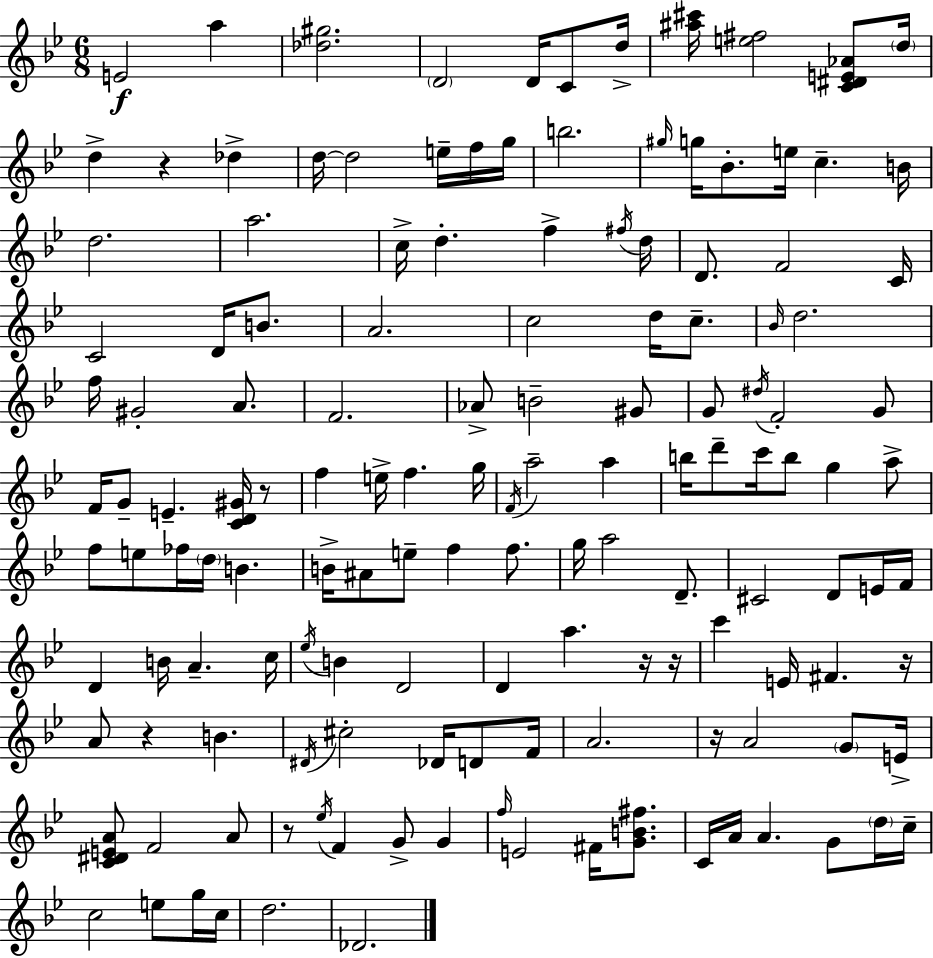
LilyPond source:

{
  \clef treble
  \numericTimeSignature
  \time 6/8
  \key bes \major
  e'2\f a''4 | <des'' gis''>2. | \parenthesize d'2 d'16 c'8 d''16-> | <ais'' cis'''>16 <e'' fis''>2 <c' dis' e' aes'>8 \parenthesize d''16 | \break d''4-> r4 des''4-> | d''16~ d''2 e''16-- f''16 g''16 | b''2. | \grace { gis''16 } g''16 bes'8.-. e''16 c''4.-- b'16 | \break d''2. | a''2. | c''16-> d''4.-. f''4-> \acciaccatura { fis''16 } d''16 | d'8. f'2 c'16 | \break c'2 d'16 b'8. | a'2. | c''2 d''16 c''8.-- | \grace { bes'16 } d''2. | \break f''16 gis'2-. a'8. | f'2. | aes'8-> b'2-- gis'8 | g'8 \acciaccatura { dis''16 } f'2-. g'8 | \break f'16 g'8-- e'4.-- <c' d' gis'>16 r8 | f''4 e''16-> f''4. g''16 | \acciaccatura { f'16 } a''2-- a''4 | b''16 d'''8-- c'''16 b''8 g''4 a''8-> | \break f''8 e''8 fes''16 \parenthesize d''16 b'4. | b'16-> ais'8 e''8-- f''4 f''8. | g''16 a''2 d'8.-- | cis'2 d'8 e'16 f'16 | \break d'4 b'16 a'4.-- c''16 | \acciaccatura { ees''16 } b'4 d'2 | d'4 a''4. r16 r16 | c'''4 e'16 fis'4. r16 | \break a'8 r4 b'4. | \acciaccatura { dis'16 } cis''2-. des'16 d'8 f'16 | a'2. | r16 a'2 \parenthesize g'8 e'16-> | \break <c' dis' e' a'>8 f'2 a'8 | r8 \acciaccatura { ees''16 } f'4 g'8-> g'4 | \grace { f''16 } e'2 fis'16 <g' b' fis''>8. | c'16 a'16 a'4. g'8 \parenthesize d''16 c''16-- | \break c''2 e''8 g''16 c''16 | d''2. | des'2. | \bar "|."
}